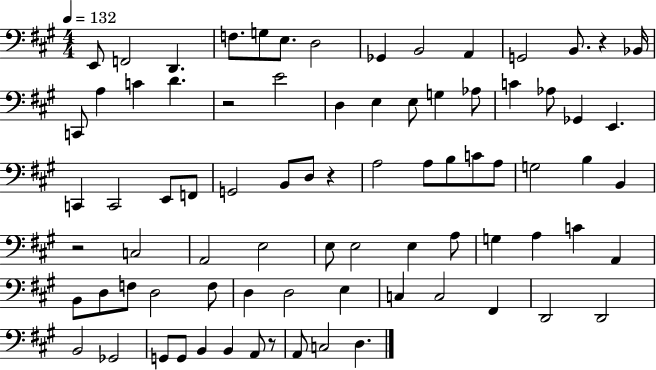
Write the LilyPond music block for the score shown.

{
  \clef bass
  \numericTimeSignature
  \time 4/4
  \key a \major
  \tempo 4 = 132
  e,8 f,2 d,4. | f8. g8 e8. d2 | ges,4 b,2 a,4 | g,2 b,8. r4 bes,16 | \break c,8 a4 c'4 d'4. | r2 e'2 | d4 e4 e8 g4 aes8 | c'4 aes8 ges,4 e,4. | \break c,4 c,2 e,8 f,8 | g,2 b,8 d8 r4 | a2 a8 b8 c'8 a8 | g2 b4 b,4 | \break r2 c2 | a,2 e2 | e8 e2 e4 a8 | g4 a4 c'4 a,4 | \break b,8 d8 f8 d2 f8 | d4 d2 e4 | c4 c2 fis,4 | d,2 d,2 | \break b,2 ges,2 | g,8 g,8 b,4 b,4 a,8 r8 | a,8 c2 d4. | \bar "|."
}